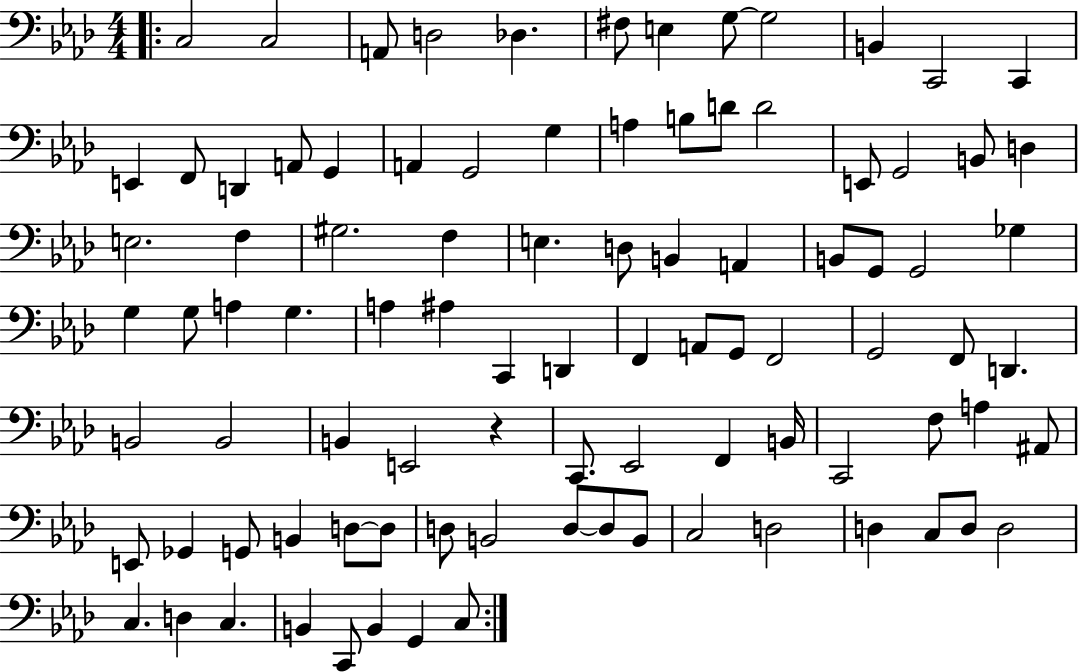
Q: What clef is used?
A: bass